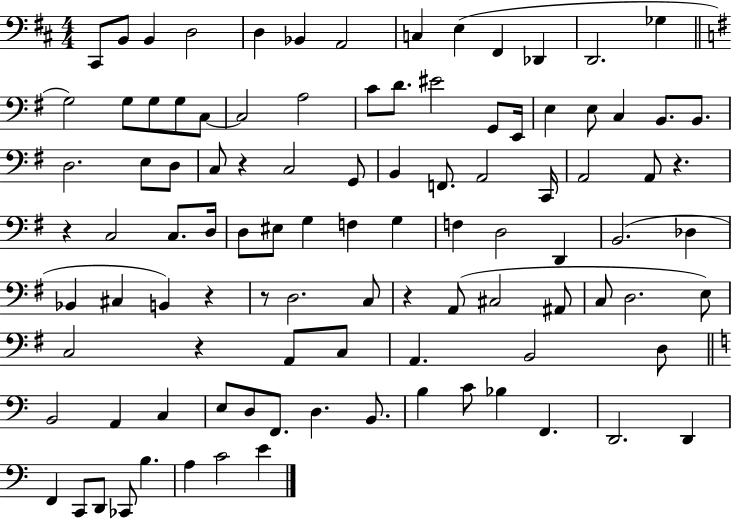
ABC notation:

X:1
T:
M:4/4
L:1/8
K:D clef=bass
C,, B,, B,,2 D,4 | D,2 _B,,2 A,,4 | =C,2 (E,2 F,,2 _D,,2 | D,,6 _G,2 ||
K:G clef=bass
G,4) G, G, G, C,- | C,4 A,4 | C D3/2 ^E4 G,, =E,,/2 | E,2 E, C,2 B,,3/2 B,,3/2 |
D,6 E, D, | C, z2 C,4 G,, | B,,2 =F,,3/2 A,,4 C,,/2 | A,,4 A,, z3 |
z2 C,4 C,3/2 D,/2 | D, ^E, G,2 =F,2 G,2 | =F,2 D,4 D,,2 | (B,,6 _D,2 |
_B,,2 ^C,2 =B,,2) z2 | z D,6 C, | z2 (A,, ^C,4 ^A,, | C, D,6 E,) |
C,4 z2 A,, C, | A,,3 B,,4 D, ||
K:C clef=bass
B,,4 A,,2 C,2 | E, D, F,,3/2 D,3 B,,3/2 | B,2 C _B,2 F,,3 | D,,6 D,,2 |
F,,2 C,, D,, _C,, B,3 | A,2 C4 E2 |]